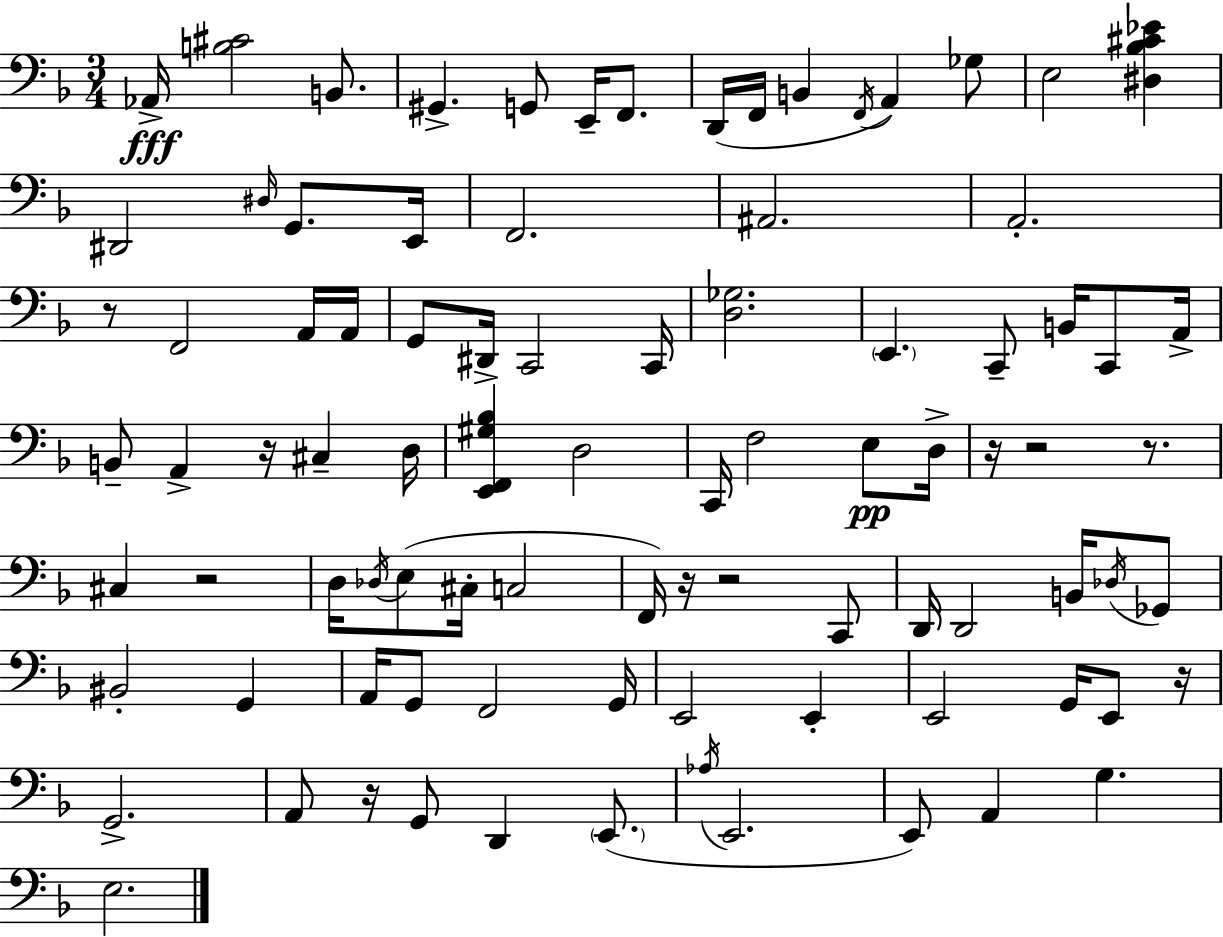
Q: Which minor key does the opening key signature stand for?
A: D minor